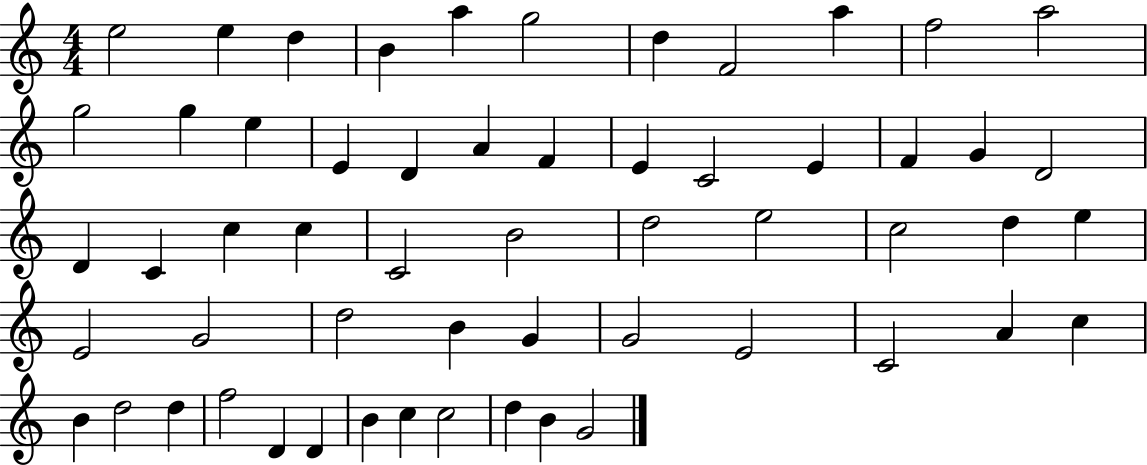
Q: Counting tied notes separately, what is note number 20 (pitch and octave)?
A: C4